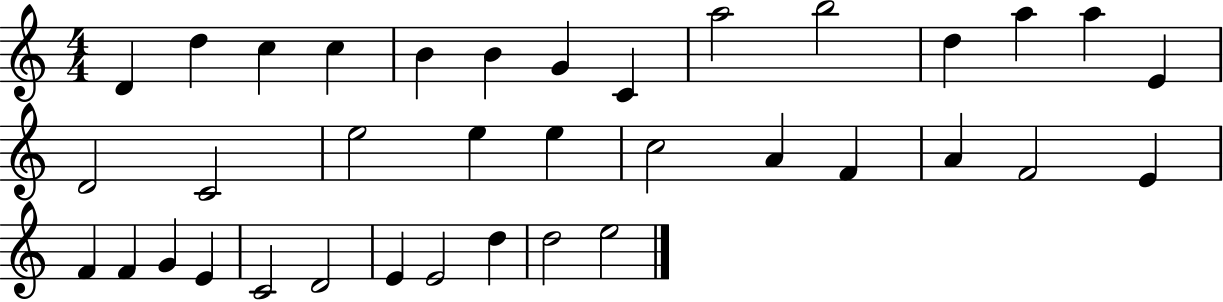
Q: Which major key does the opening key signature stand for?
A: C major